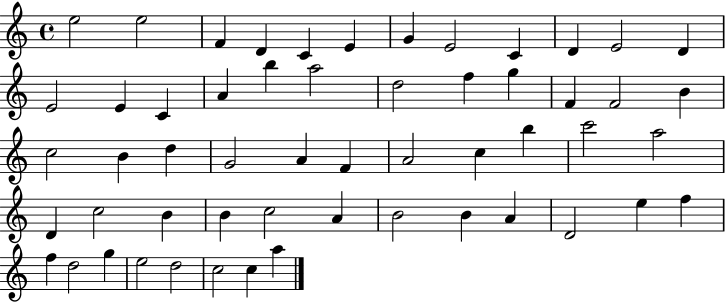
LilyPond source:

{
  \clef treble
  \time 4/4
  \defaultTimeSignature
  \key c \major
  e''2 e''2 | f'4 d'4 c'4 e'4 | g'4 e'2 c'4 | d'4 e'2 d'4 | \break e'2 e'4 c'4 | a'4 b''4 a''2 | d''2 f''4 g''4 | f'4 f'2 b'4 | \break c''2 b'4 d''4 | g'2 a'4 f'4 | a'2 c''4 b''4 | c'''2 a''2 | \break d'4 c''2 b'4 | b'4 c''2 a'4 | b'2 b'4 a'4 | d'2 e''4 f''4 | \break f''4 d''2 g''4 | e''2 d''2 | c''2 c''4 a''4 | \bar "|."
}